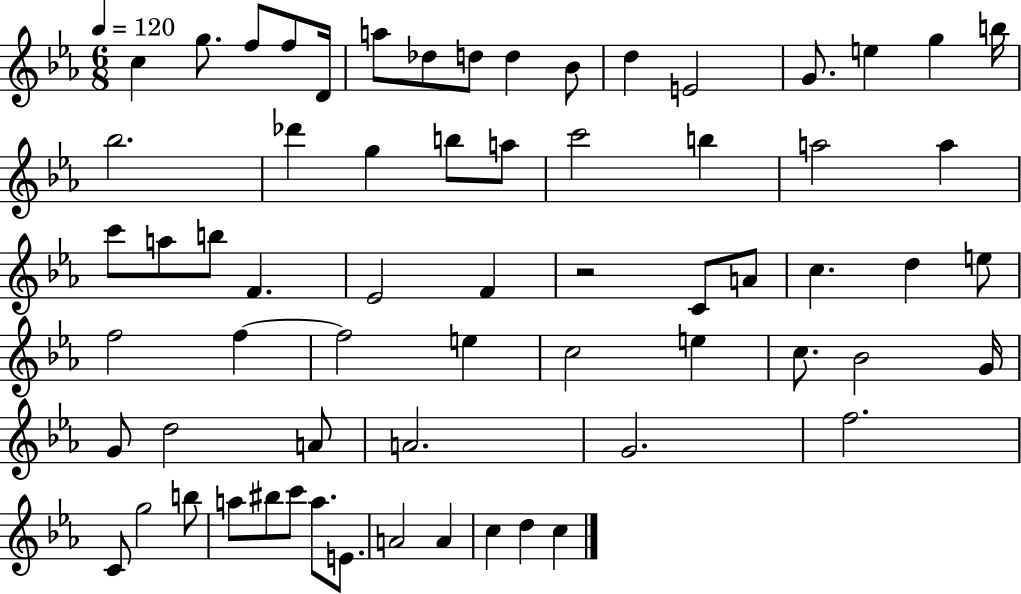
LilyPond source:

{
  \clef treble
  \numericTimeSignature
  \time 6/8
  \key ees \major
  \tempo 4 = 120
  c''4 g''8. f''8 f''8 d'16 | a''8 des''8 d''8 d''4 bes'8 | d''4 e'2 | g'8. e''4 g''4 b''16 | \break bes''2. | des'''4 g''4 b''8 a''8 | c'''2 b''4 | a''2 a''4 | \break c'''8 a''8 b''8 f'4. | ees'2 f'4 | r2 c'8 a'8 | c''4. d''4 e''8 | \break f''2 f''4~ | f''2 e''4 | c''2 e''4 | c''8. bes'2 g'16 | \break g'8 d''2 a'8 | a'2. | g'2. | f''2. | \break c'8 g''2 b''8 | a''8 bis''8 c'''8 a''8. e'8. | a'2 a'4 | c''4 d''4 c''4 | \break \bar "|."
}